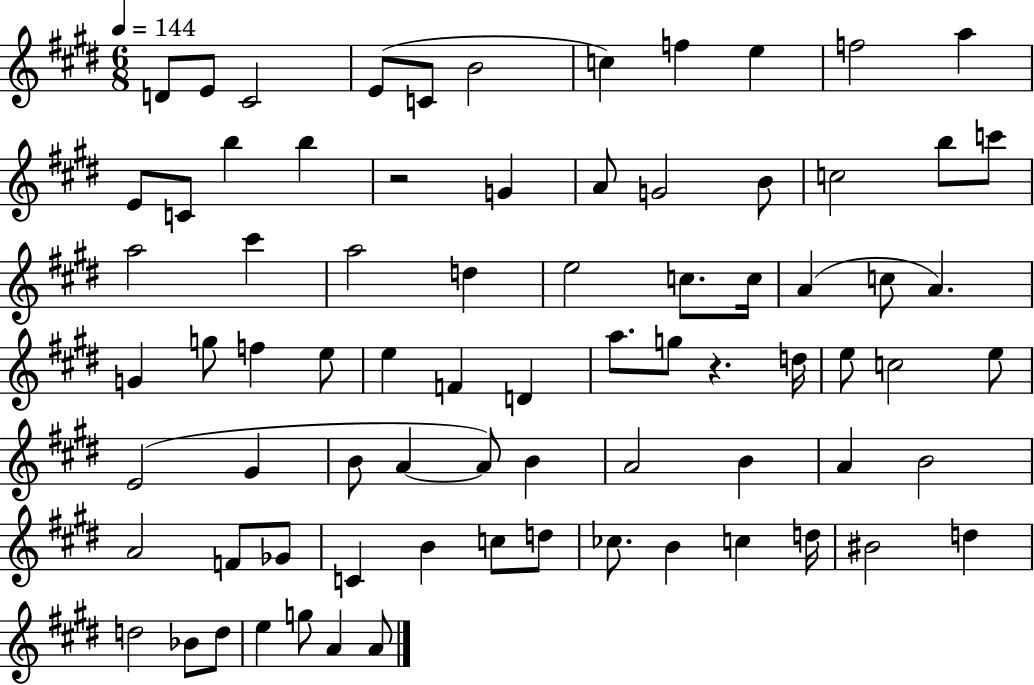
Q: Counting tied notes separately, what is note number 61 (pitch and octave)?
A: C5